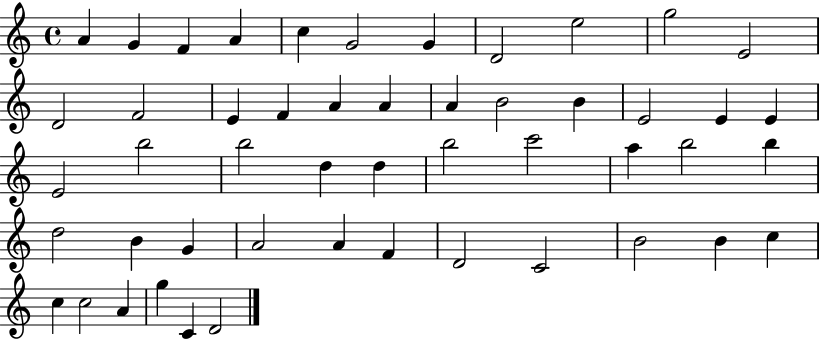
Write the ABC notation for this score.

X:1
T:
M:C
L:1/8
K:C
A2 G2 F2 A2 | c2 G4 G2 | D4 e4 | g4 E4 |
D4 F4 | E2 F2 A2 A2 | A2 B4 B2 | E4 E2 E2 |
E4 b4 | b4 d2 d2 | b4 c'4 | a2 b4 b2 |
d4 B2 G2 | A4 A2 F2 | D4 C4 | B4 B2 c2 |
c2 c4 A2 | g2 C2 D4 |]